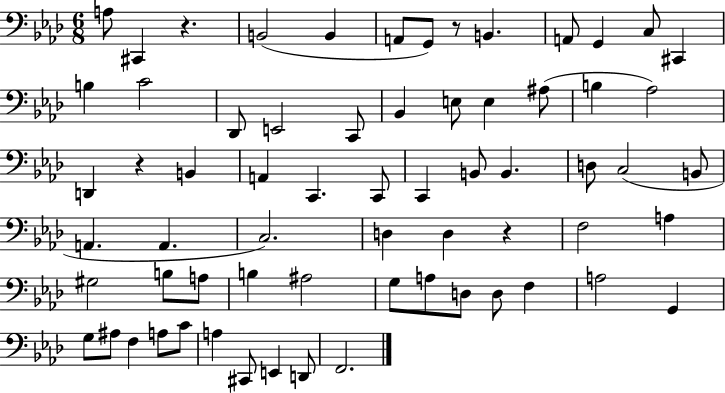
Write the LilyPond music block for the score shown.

{
  \clef bass
  \numericTimeSignature
  \time 6/8
  \key aes \major
  a8 cis,4 r4. | b,2( b,4 | a,8 g,8) r8 b,4. | a,8 g,4 c8 cis,4 | \break b4 c'2 | des,8 e,2 c,8 | bes,4 e8 e4 ais8( | b4 aes2) | \break d,4 r4 b,4 | a,4 c,4. c,8 | c,4 b,8 b,4. | d8 c2( b,8 | \break a,4. a,4. | c2.) | d4 d4 r4 | f2 a4 | \break gis2 b8 a8 | b4 ais2 | g8 a8 d8 d8 f4 | a2 g,4 | \break g8 ais8 f4 a8 c'8 | a4 cis,8 e,4 d,8 | f,2. | \bar "|."
}